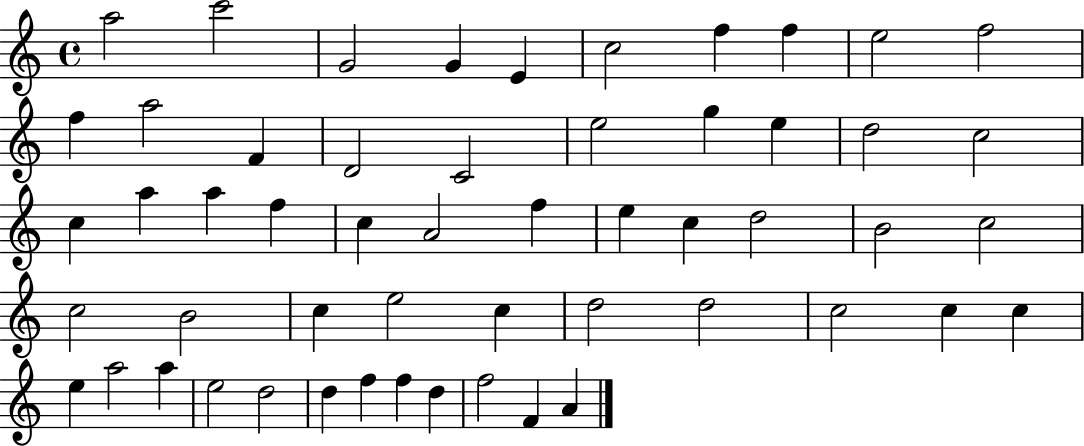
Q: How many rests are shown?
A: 0